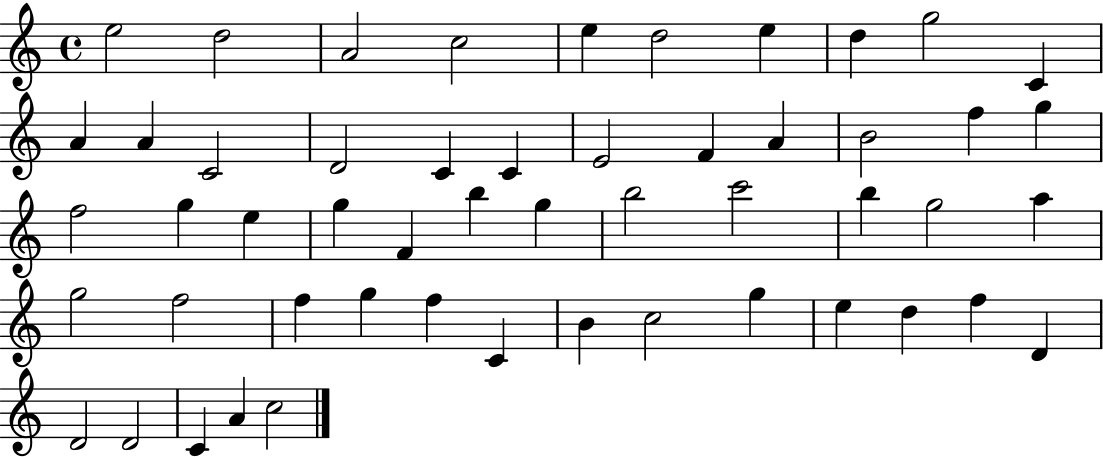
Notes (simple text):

E5/h D5/h A4/h C5/h E5/q D5/h E5/q D5/q G5/h C4/q A4/q A4/q C4/h D4/h C4/q C4/q E4/h F4/q A4/q B4/h F5/q G5/q F5/h G5/q E5/q G5/q F4/q B5/q G5/q B5/h C6/h B5/q G5/h A5/q G5/h F5/h F5/q G5/q F5/q C4/q B4/q C5/h G5/q E5/q D5/q F5/q D4/q D4/h D4/h C4/q A4/q C5/h